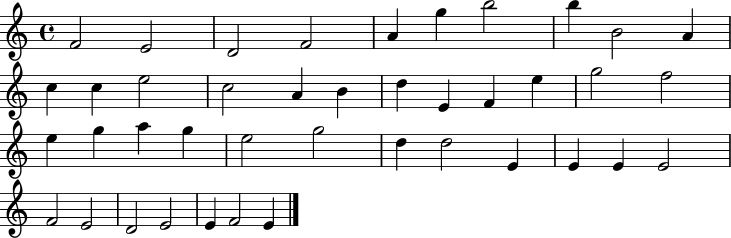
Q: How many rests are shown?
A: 0